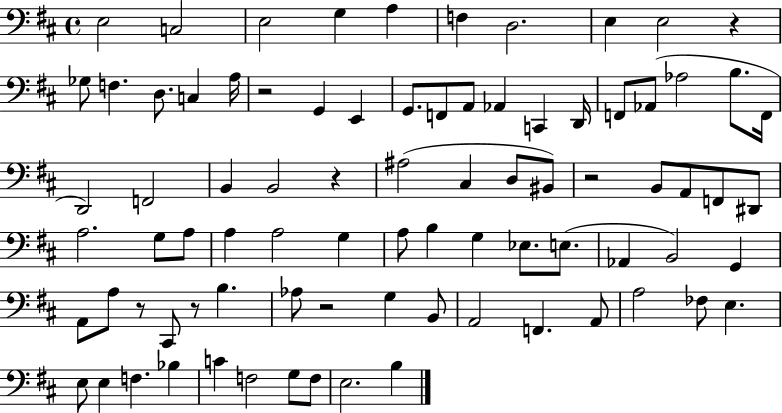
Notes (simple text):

E3/h C3/h E3/h G3/q A3/q F3/q D3/h. E3/q E3/h R/q Gb3/e F3/q. D3/e. C3/q A3/s R/h G2/q E2/q G2/e. F2/e A2/e Ab2/q C2/q D2/s F2/e Ab2/e Ab3/h B3/e. F2/s D2/h F2/h B2/q B2/h R/q A#3/h C#3/q D3/e B#2/e R/h B2/e A2/e F2/e D#2/e A3/h. G3/e A3/e A3/q A3/h G3/q A3/e B3/q G3/q Eb3/e. E3/e. Ab2/q B2/h G2/q A2/e A3/e R/e C#2/e R/e B3/q. Ab3/e R/h G3/q B2/e A2/h F2/q. A2/e A3/h Fb3/e E3/q. E3/e E3/q F3/q. Bb3/q C4/q F3/h G3/e F3/e E3/h. B3/q